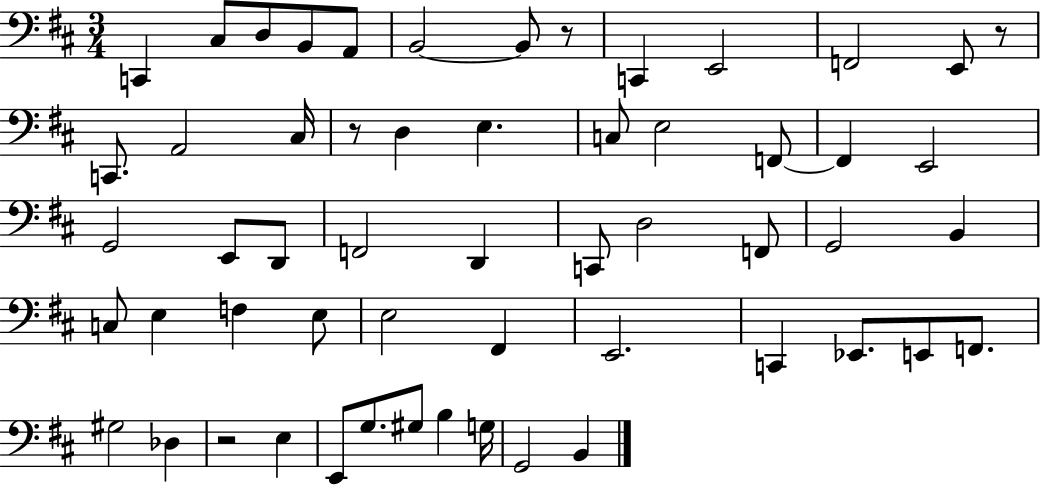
C2/q C#3/e D3/e B2/e A2/e B2/h B2/e R/e C2/q E2/h F2/h E2/e R/e C2/e. A2/h C#3/s R/e D3/q E3/q. C3/e E3/h F2/e F2/q E2/h G2/h E2/e D2/e F2/h D2/q C2/e D3/h F2/e G2/h B2/q C3/e E3/q F3/q E3/e E3/h F#2/q E2/h. C2/q Eb2/e. E2/e F2/e. G#3/h Db3/q R/h E3/q E2/e G3/e. G#3/e B3/q G3/s G2/h B2/q